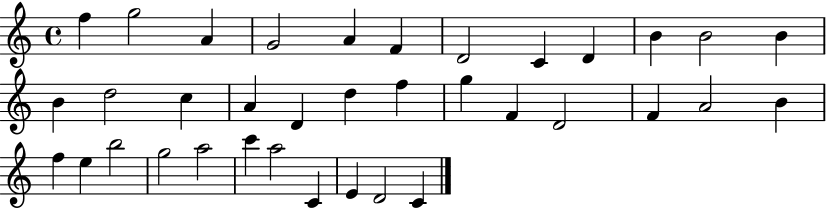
F5/q G5/h A4/q G4/h A4/q F4/q D4/h C4/q D4/q B4/q B4/h B4/q B4/q D5/h C5/q A4/q D4/q D5/q F5/q G5/q F4/q D4/h F4/q A4/h B4/q F5/q E5/q B5/h G5/h A5/h C6/q A5/h C4/q E4/q D4/h C4/q